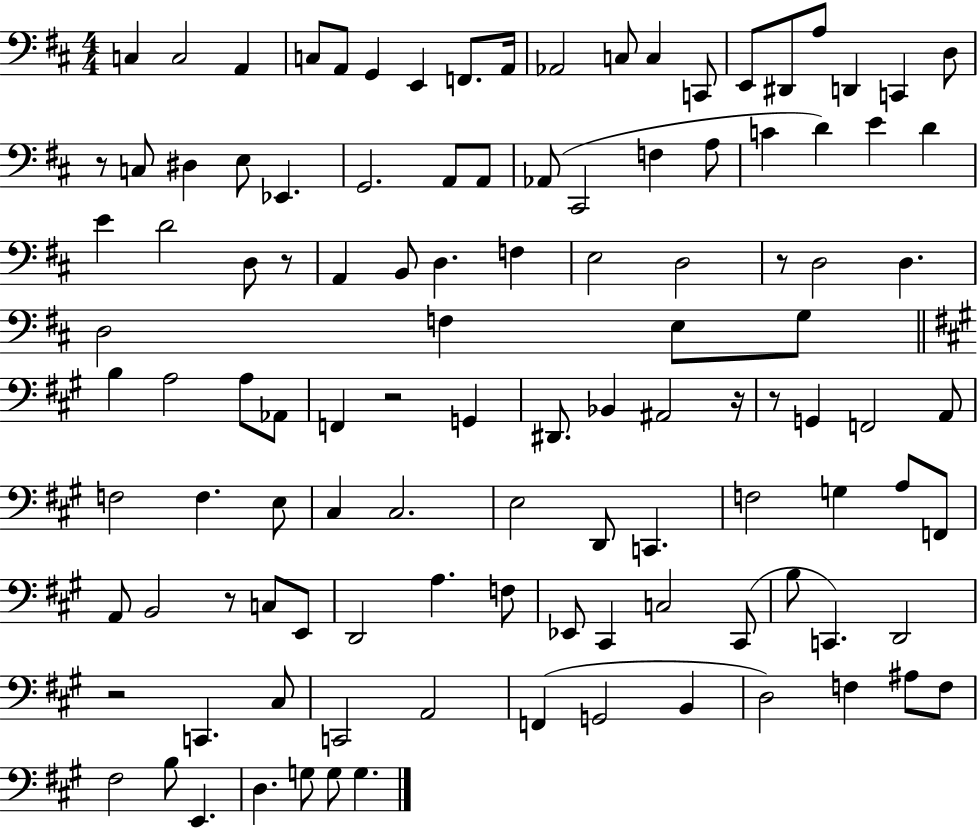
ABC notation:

X:1
T:
M:4/4
L:1/8
K:D clef=bass
=C,2 =C,4 A,,2 | =C, A,, G,,2 E,,2 =F,,3/2 A,,/2 | _A,,4 =C, =C,2 =C,, | E,, ^D,, A, =D,,2 =C,,2 =D, |
z =C, ^D,2 E, _E,,3 | G,,6 A,, A,, | (_A,, C,,4 =F,2 =A, | =C2 D2) E2 D2 |
E2 D4 D, z | A,,2 B,, D,3 =F,2 | E,4 D,4 | z D,4 D,3 |
D,4 =F,2 E, G, ||
K:A clef=bass
B,2 A,4 A, _A,, | =F,,2 z4 =G,,2 | ^D,,3/2 _B,,2 ^A,,4 z/2 | z =G,,2 =F,,4 A,, |
=F,4 =F,3 E, | C,2 C,6 | E,4 D,, =C,,3 | =F,4 =G,2 A, =F,, |
A,, B,,4 z =C, E,, | D,,4 A,3 =F, | _E,, C,,2 =C,4 (^C,, | B, =C,,3) D,,4 |
z4 =C,,3 ^C, | =C,,4 A,,4 | (=F,,2 =G,,4 B,,2 | D,4) =F,2 ^A, =F, |
F,4 B, E,,3 | D,3 =G, =G, =G,3 |]